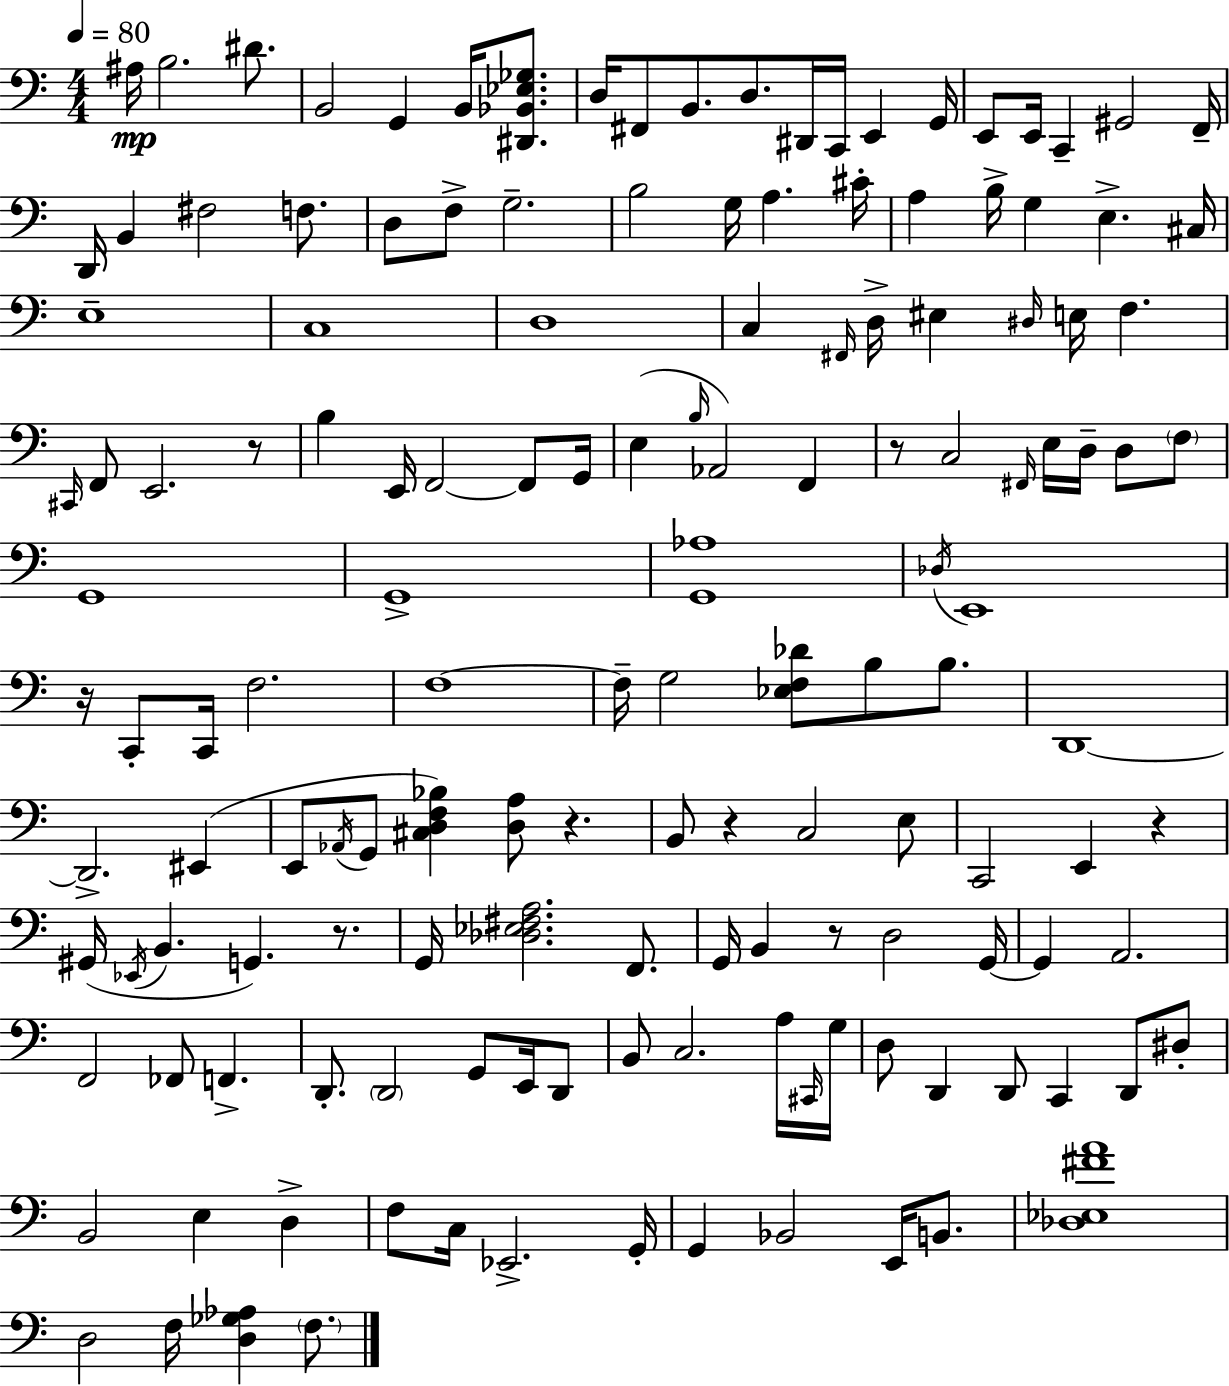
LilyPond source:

{
  \clef bass
  \numericTimeSignature
  \time 4/4
  \key a \minor
  \tempo 4 = 80
  ais16\mp b2. dis'8. | b,2 g,4 b,16 <dis, bes, ees ges>8. | d16 fis,8 b,8. d8. dis,16 c,16 e,4 g,16 | e,8 e,16 c,4-- gis,2 f,16-- | \break d,16 b,4 fis2 f8. | d8 f8-> g2.-- | b2 g16 a4. cis'16-. | a4 b16-> g4 e4.-> cis16 | \break e1-- | c1 | d1 | c4 \grace { fis,16 } d16-> eis4 \grace { dis16 } e16 f4. | \break \grace { cis,16 } f,8 e,2. r8 | b4 e,16 f,2~ f,8 g,16 | e4( \grace { b16 } aes,2) f,4 | r8 c2 \grace { fis,16 } e16 d16-- d8 \parenthesize f8 | \break g,1 | g,1-> | <g, aes>1 | \acciaccatura { des16 } e,1 | \break r16 c,8-. c,16 f2. | f1~ | f16-- g2 <ees f des'>8 b8 b8. | d,1~ | \break d,2.-> eis,4( | e,8 \acciaccatura { aes,16 } g,8 <cis d f bes>4) <d a>8 r4. | b,8 r4 c2 e8 | c,2 e,4 r4 | \break gis,16( \acciaccatura { ees,16 } b,4. g,4.) r8. | g,16 <des ees fis a>2. f,8. | g,16 b,4 r8 d2 g,16~ | g,4 a,2. | \break f,2 fes,8 f,4.-> | d,8.-. \parenthesize d,2 g,8 e,16 d,8 | b,8 c2. a16 \grace { cis,16 } g16 | d8 d,4 d,8 c,4 d,8 dis8-. | \break b,2 e4 d4-> | f8 c16 ees,2.-> g,16-. | g,4 bes,2 e,16 b,8. | <des ees fis' a'>1 | \break d2 f16 <d ges aes>4 \parenthesize f8. | \bar "|."
}